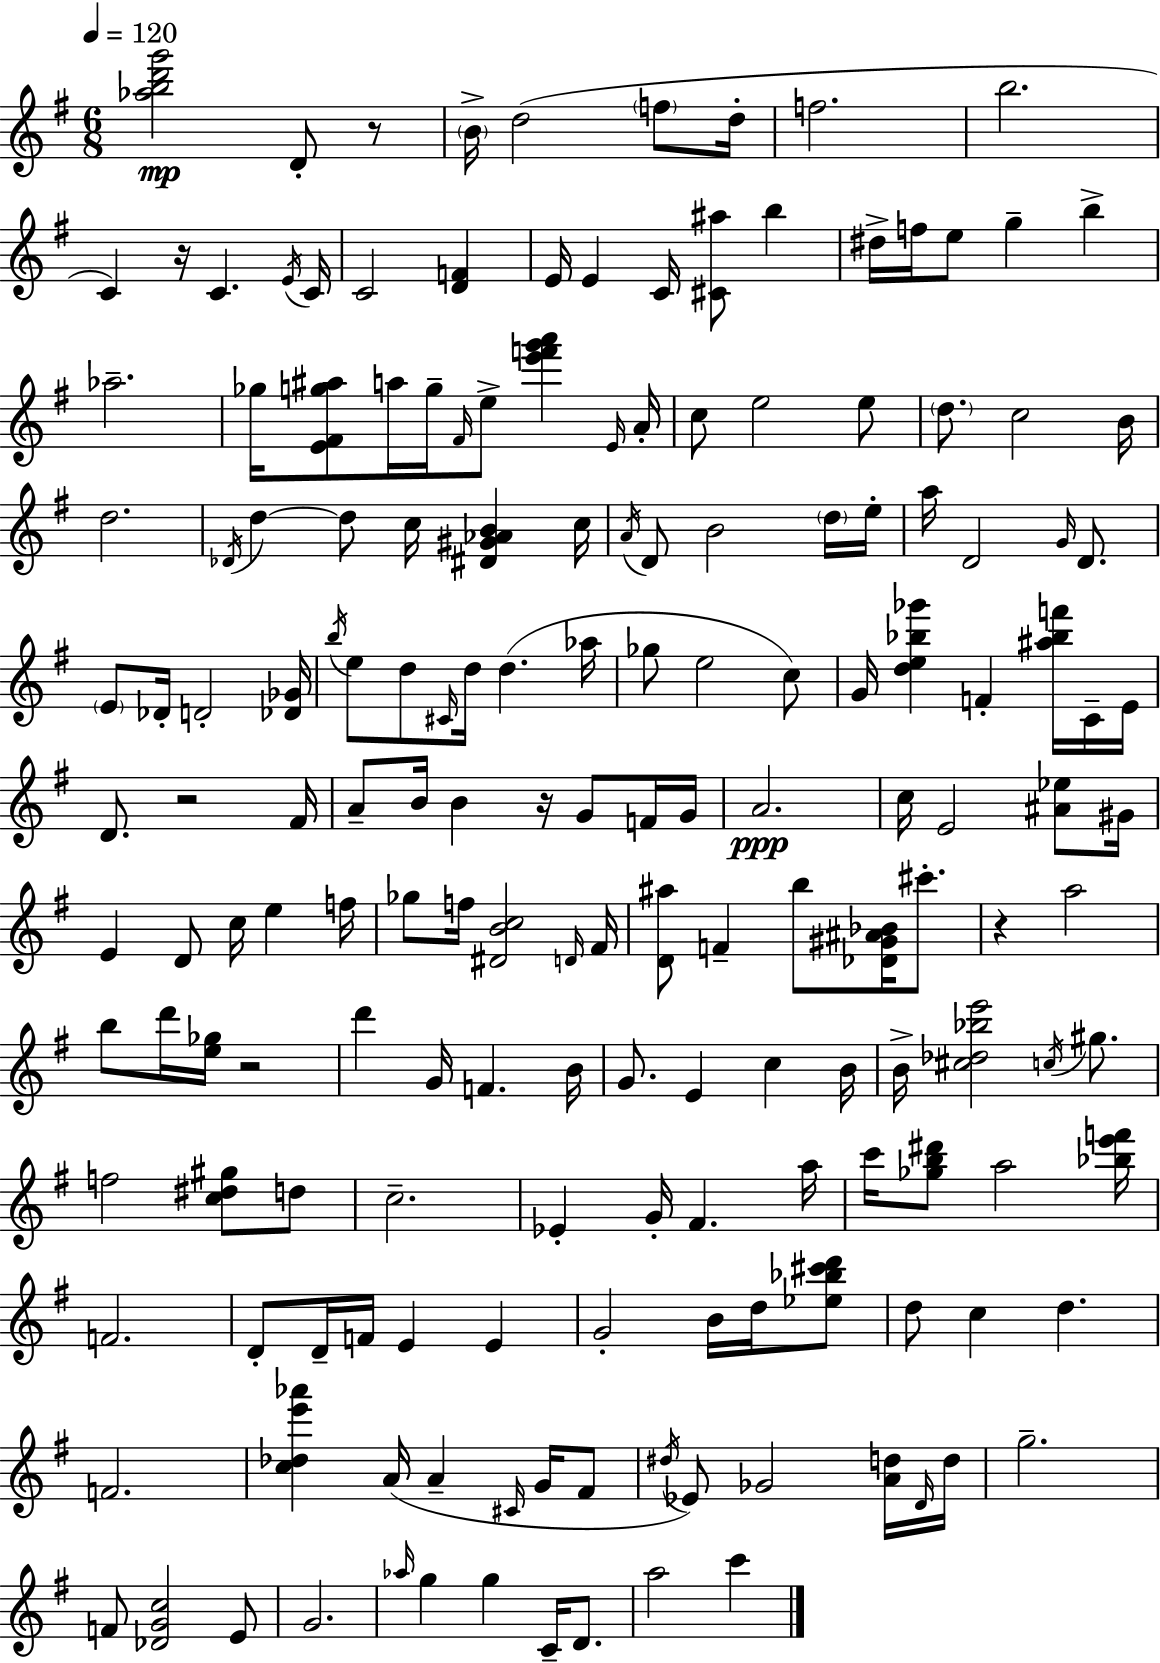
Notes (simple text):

[Ab5,B5,D6,G6]/h D4/e R/e B4/s D5/h F5/e D5/s F5/h. B5/h. C4/q R/s C4/q. {E4/s} C4/s C4/h [D4,F4]/q E4/s E4/q C4/s [C#4,A#5]/e B5/q D#5/s F5/s E5/e G5/q B5/q Ab5/h. Gb5/s [E4,F#4,G5,A#5]/e A5/s G5/s {F#4/s} E5/e [E6,F6,G6,A6]/q {E4/s} A4/s C5/e E5/h E5/e D5/e. C5/h B4/s D5/h. {Db4/s} D5/q D5/e C5/s [D#4,G#4,Ab4,B4]/q C5/s {A4/s} D4/e B4/h D5/s E5/s A5/s D4/h {G4/s} D4/e. E4/e Db4/s D4/h [Db4,Gb4]/s {B5/s} E5/e D5/e {C#4/s} D5/s D5/q. Ab5/s Gb5/e E5/h C5/e G4/s [D5,E5,Bb5,Gb6]/q F4/q [A#5,Bb5,F6]/s C4/s E4/s D4/e. R/h F#4/s A4/e B4/s B4/q R/s G4/e F4/s G4/s A4/h. C5/s E4/h [A#4,Eb5]/e G#4/s E4/q D4/e C5/s E5/q F5/s Gb5/e F5/s [D#4,B4,C5]/h {D4/s} F#4/s [D4,A#5]/e F4/q B5/e [Db4,G#4,A#4,Bb4]/s C#6/e. R/q A5/h B5/e D6/s [E5,Gb5]/s R/h D6/q G4/s F4/q. B4/s G4/e. E4/q C5/q B4/s B4/s [C#5,Db5,Bb5,E6]/h {C5/s} G#5/e. F5/h [C5,D#5,G#5]/e D5/e C5/h. Eb4/q G4/s F#4/q. A5/s C6/s [Gb5,B5,D#6]/e A5/h [Bb5,E6,F6]/s F4/h. D4/e D4/s F4/s E4/q E4/q G4/h B4/s D5/s [Eb5,Bb5,C#6,D6]/e D5/e C5/q D5/q. F4/h. [C5,Db5,E6,Ab6]/q A4/s A4/q {C#4/s} G4/s F#4/e {D#5/s} Eb4/e Gb4/h [A4,D5]/s {D4/s} D5/s G5/h. F4/e [Db4,G4,C5]/h E4/e G4/h. {Ab5/s} G5/q G5/q C4/s D4/e. A5/h C6/q